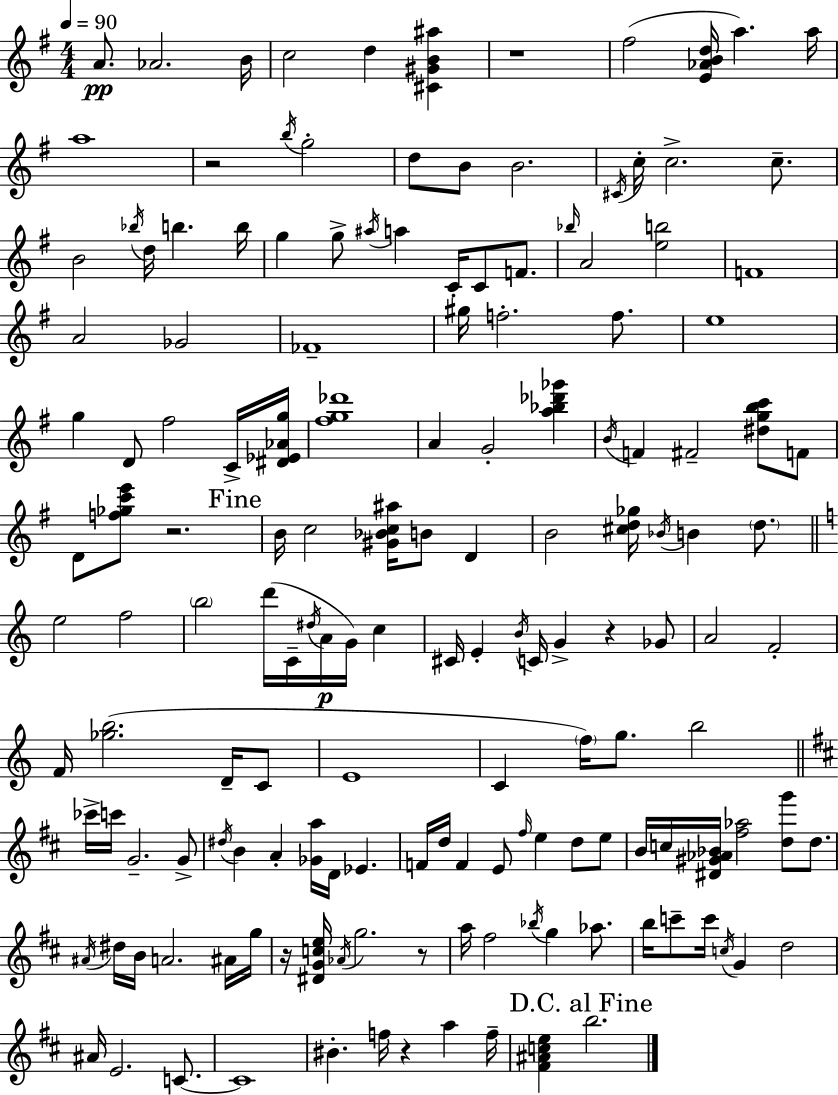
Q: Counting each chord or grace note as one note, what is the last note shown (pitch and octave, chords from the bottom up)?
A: B5